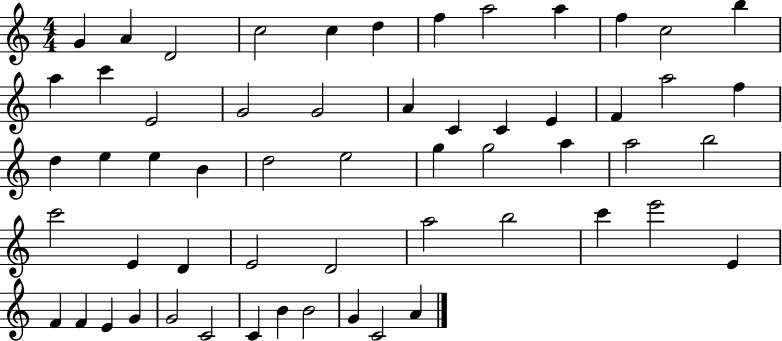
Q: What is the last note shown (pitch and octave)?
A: A4